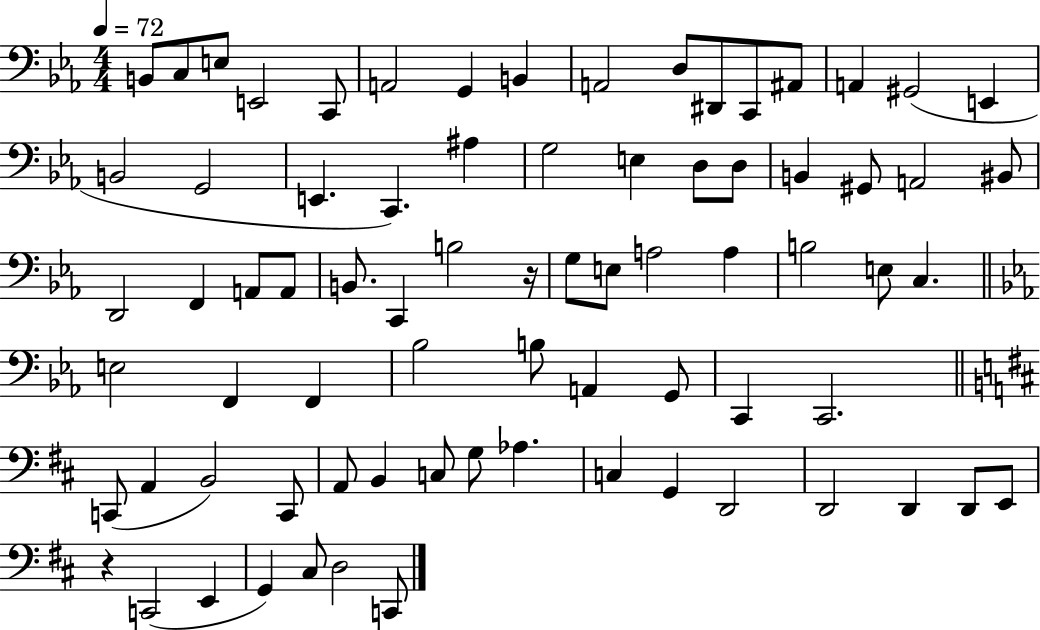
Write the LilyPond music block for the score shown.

{
  \clef bass
  \numericTimeSignature
  \time 4/4
  \key ees \major
  \tempo 4 = 72
  b,8 c8 e8 e,2 c,8 | a,2 g,4 b,4 | a,2 d8 dis,8 c,8 ais,8 | a,4 gis,2( e,4 | \break b,2 g,2 | e,4. c,4.) ais4 | g2 e4 d8 d8 | b,4 gis,8 a,2 bis,8 | \break d,2 f,4 a,8 a,8 | b,8. c,4 b2 r16 | g8 e8 a2 a4 | b2 e8 c4. | \break \bar "||" \break \key ees \major e2 f,4 f,4 | bes2 b8 a,4 g,8 | c,4 c,2. | \bar "||" \break \key d \major c,8( a,4 b,2) c,8 | a,8 b,4 c8 g8 aes4. | c4 g,4 d,2 | d,2 d,4 d,8 e,8 | \break r4 c,2( e,4 | g,4) cis8 d2 c,8 | \bar "|."
}